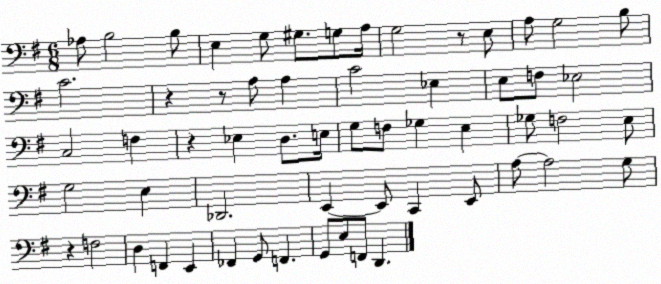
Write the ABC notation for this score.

X:1
T:
M:6/8
L:1/8
K:G clef=bass
_A, B,4 B, | E,2 G, ^G,3/2 =G, A,/2 | G,4 z E, | A, G,4 B, |
C6 | z2 z A, A,2 | C4 _E,2 | E, =F, _E,4 |
C,4 =F,2 | z2 _E,2 D,3/2 =E,/2 | G, =F, _G,2 E,2 | _G, =F,4 E, |
G,4 E,2 | _D,,6 | E,,2- E,, C,,2 E,, | A,- A,4 G, |
z2 =F,4 | D,2 =F,,2 E,,2 | _F,,2 G,, =F,,3 | G,, E, =F,, D,,3 |]